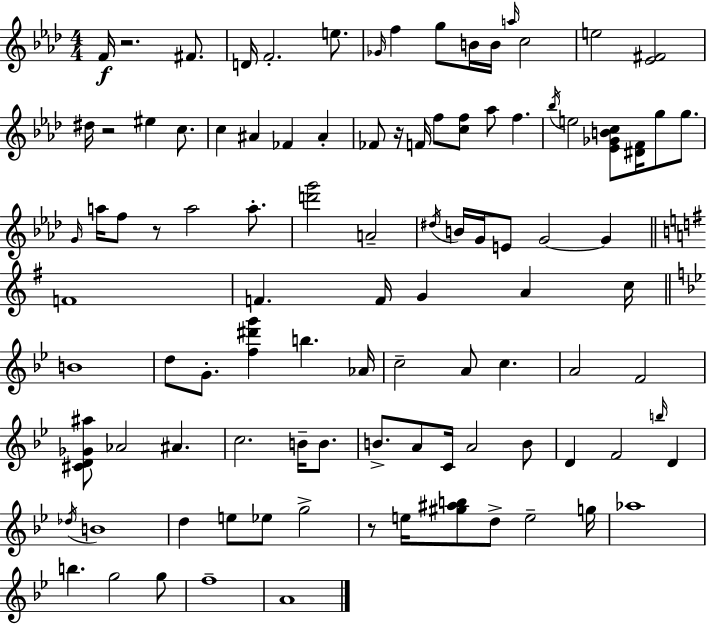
X:1
T:
M:4/4
L:1/8
K:Ab
!f!F/2 z6 ^F3/2 | =D/2 .F6 =e3/2 | {_G/2} f2 =g =B/2 =B/2 {=a/2} c4 | =e4 [_E^F]4 |
^d/2 z4 ^e2 c3/2 | c2 ^A2 _F2 .^A2 | _F z/2 =F/2 =f [c=f] a =f3 | {/b/2} =e4 [_E_G=Bc] [^DF]/2 =g =g3/2 |
{G/2} =a/2 f z =a4 .=a3/2 | [=d'g']4 !tenuto!=A4 | {/^d/2} =B/2 G/2 =E G4- G2 ||
K:G
=F8 | =F3 =F/2 G2 A2 c/2 ||
K:Bb
=B8 | d .G3/2 [f^d'g']2 =b3 _A/2 | !tenuto!c4 A c3 | A4 F4 |
[^CD_G^a] _A4 ^A3 | c6 !tenuto!=B/2 =B3/2 | !accent!=B3/2 A C/2 A4 =B | D2 F4 {=b/2} D2 |
{/_d/2} =B8 | d2 =e _e !accent!g4 | z =e/2 [^g^a=b] !accent!d !tenuto!=e4 =g/2 | _a8 |
=b3 g4 g | !tenuto!f8 | A8 |]